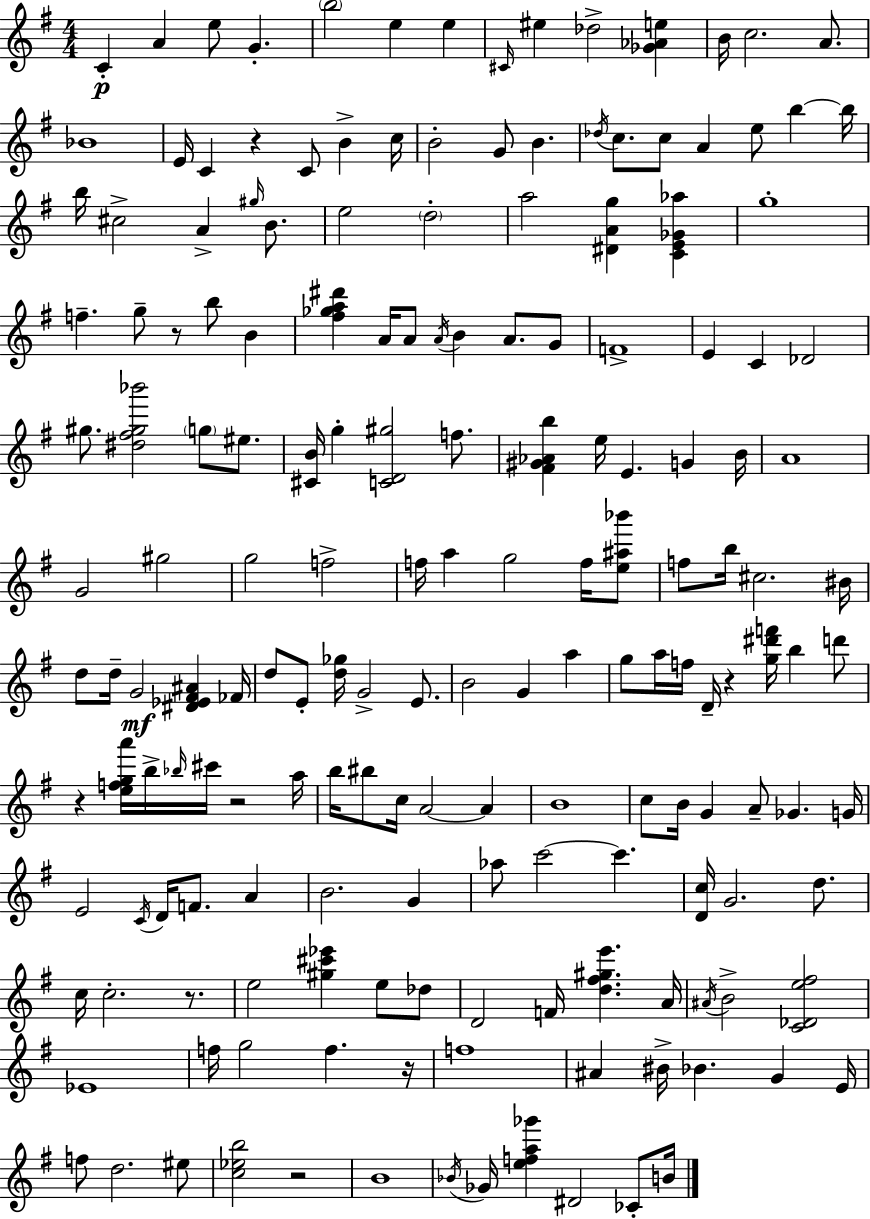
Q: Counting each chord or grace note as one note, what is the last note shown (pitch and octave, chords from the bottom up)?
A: B4